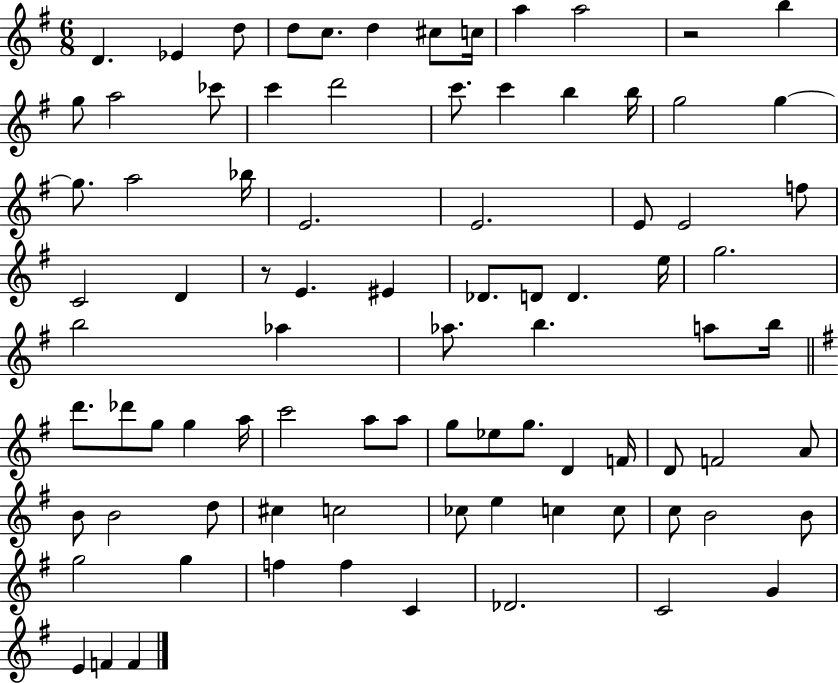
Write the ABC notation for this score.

X:1
T:
M:6/8
L:1/8
K:G
D3 _E2 d | d c3/2 d2 ^c =c/2 | a2 a4 | z4 b2 |
g a4 _c' | c'2 d'4 | c'3/2 c'2 b2 b/2 | g4 g2- |
g3/2 a4 _b/2 | E6 | E6 | E E4 =f |
C4 D2 | z E3 ^E2 | _D3/2 =D =D3 e/2 | g6 |
b4 _a2 | _a3/2 b3 =a b/2 ||
K:G
d'3/2 _d' g g2 a/2 | c'4 a a | g _e g3/2 D2 =F/2 | D =F4 A |
B B4 d | ^c2 =c4 | _c e2 =c2 =c | c B4 B |
g4 g2 | =f2 =f2 C2 | _D6 | C4 G2 |
E2 =F2 =F2 |]